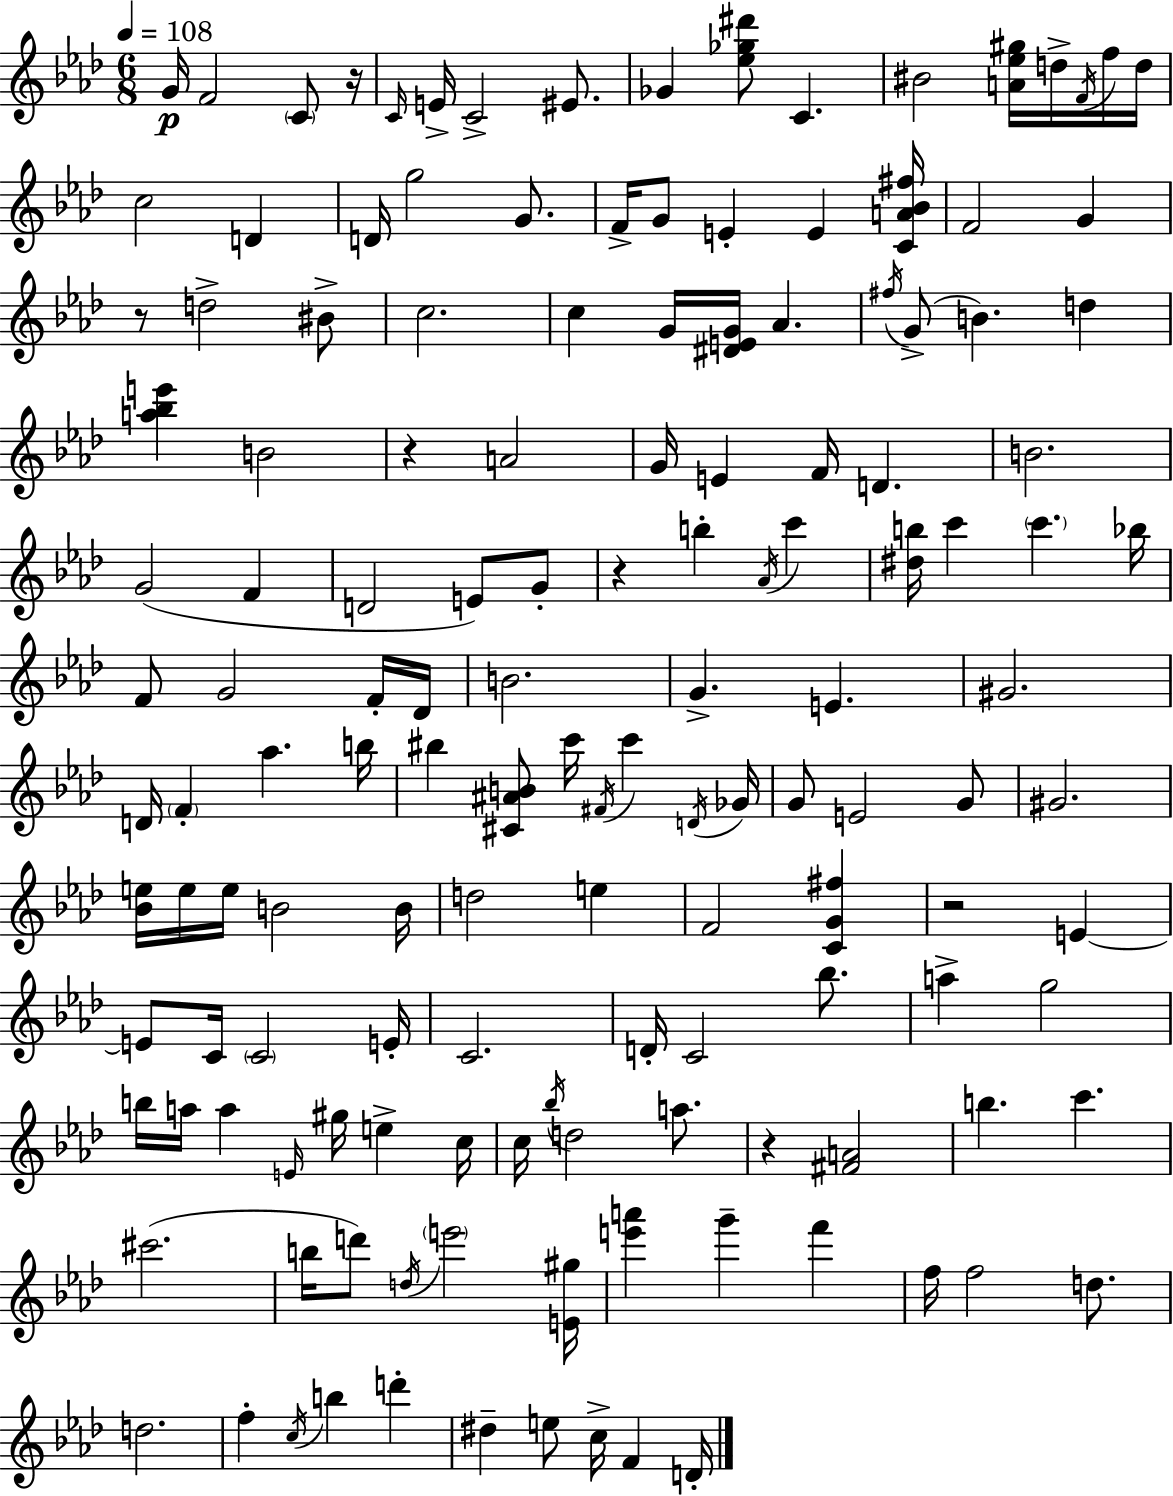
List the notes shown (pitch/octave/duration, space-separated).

G4/s F4/h C4/e R/s {C4/s} E4/s C4/h E#4/e. Gb4/q [Eb5,Gb5,D#6]/e C4/q. B#4/h [A4,Eb5,G#5]/s D5/s {F4/s} F5/s D5/s C5/h D4/q D4/s G5/h G4/e. F4/s G4/e E4/q E4/q [C4,A4,Bb4,F#5]/s F4/h G4/q R/e D5/h B#4/e C5/h. C5/q G4/s [D#4,E4,G4]/s Ab4/q. {F#5/s} G4/e B4/q. D5/q [A5,Bb5,E6]/q B4/h R/q A4/h G4/s E4/q F4/s D4/q. B4/h. G4/h F4/q D4/h E4/e G4/e R/q B5/q {Ab4/s} C6/q [D#5,B5]/s C6/q C6/q. Bb5/s F4/e G4/h F4/s Db4/s B4/h. G4/q. E4/q. G#4/h. D4/s F4/q Ab5/q. B5/s B#5/q [C#4,A#4,B4]/e C6/s {F#4/s} C6/q {D4/s} Gb4/s G4/e E4/h G4/e G#4/h. [Bb4,E5]/s E5/s E5/s B4/h B4/s D5/h E5/q F4/h [C4,G4,F#5]/q R/h E4/q E4/e C4/s C4/h E4/s C4/h. D4/s C4/h Bb5/e. A5/q G5/h B5/s A5/s A5/q {E4/s} G#5/s E5/q C5/s C5/s {Bb5/s} D5/h A5/e. R/q [F#4,A4]/h B5/q. C6/q. C#6/h. B5/s D6/e {D5/s} E6/h [E4,G#5]/s [E6,A6]/q G6/q F6/q F5/s F5/h D5/e. D5/h. F5/q {C5/s} B5/q D6/q D#5/q E5/e C5/s F4/q D4/s